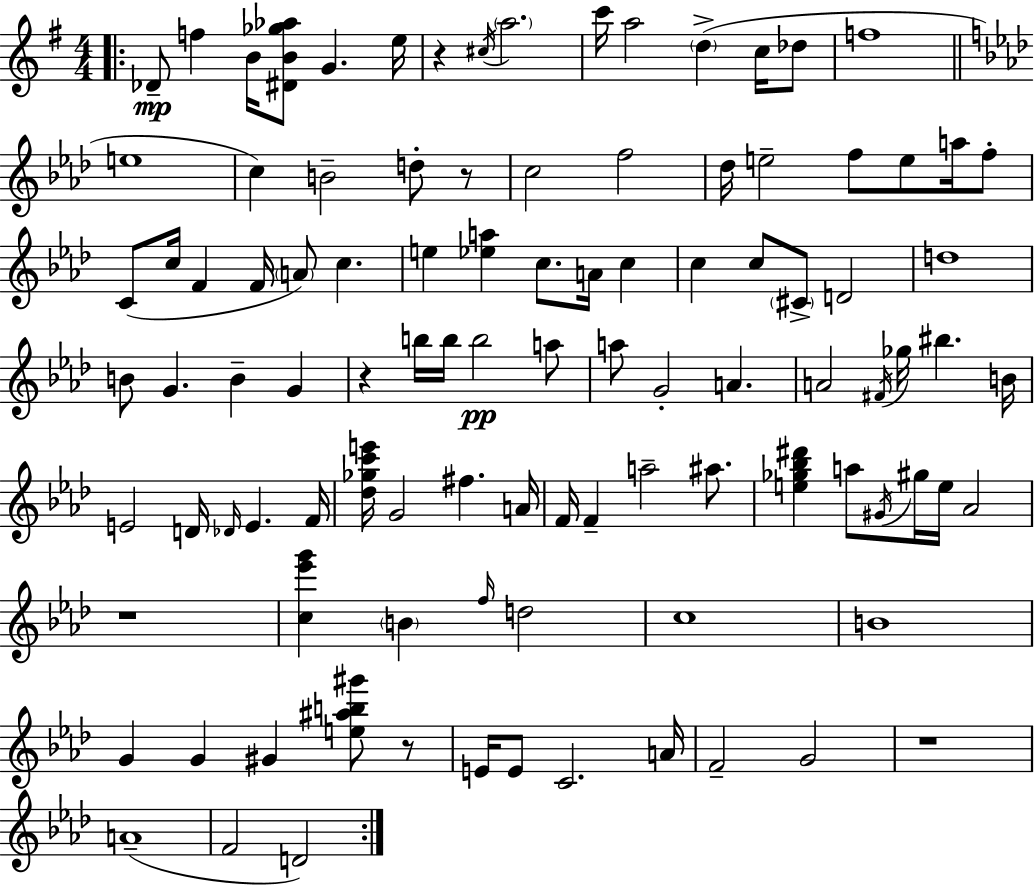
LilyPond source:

{
  \clef treble
  \numericTimeSignature
  \time 4/4
  \key e \minor
  \repeat volta 2 { \bar ".|:" des'8--\mp f''4 b'16 <dis' b' ges'' aes''>8 g'4. e''16 | r4 \acciaccatura { cis''16 } \parenthesize a''2. | c'''16 a''2 \parenthesize d''4->( c''16 des''8 | f''1 | \break \bar "||" \break \key aes \major e''1 | c''4) b'2-- d''8-. r8 | c''2 f''2 | des''16 e''2-- f''8 e''8 a''16 f''8-. | \break c'8( c''16 f'4 f'16 \parenthesize a'8) c''4. | e''4 <ees'' a''>4 c''8. a'16 c''4 | c''4 c''8 \parenthesize cis'8-> d'2 | d''1 | \break b'8 g'4. b'4-- g'4 | r4 b''16 b''16 b''2\pp a''8 | a''8 g'2-. a'4. | a'2 \acciaccatura { fis'16 } ges''16 bis''4. b'16 | \break e'2 d'16 \grace { des'16 } e'4. f'16 | <des'' ges'' c''' e'''>16 g'2 fis''4. a'16 | f'16 f'4-- a''2-- ais''8. | <e'' ges'' bes'' dis'''>4 a''8 \acciaccatura { gis'16 } gis''16 e''16 aes'2 | \break r1 | <c'' ees''' g'''>4 \parenthesize b'4 \grace { f''16 } d''2 | c''1 | b'1 | \break g'4 g'4 gis'4 <e'' ais'' b'' gis'''>8 r8 | e'16 e'8 c'2. a'16 | f'2-- g'2 | r1 | \break a'1--( | f'2 d'2) | }
}